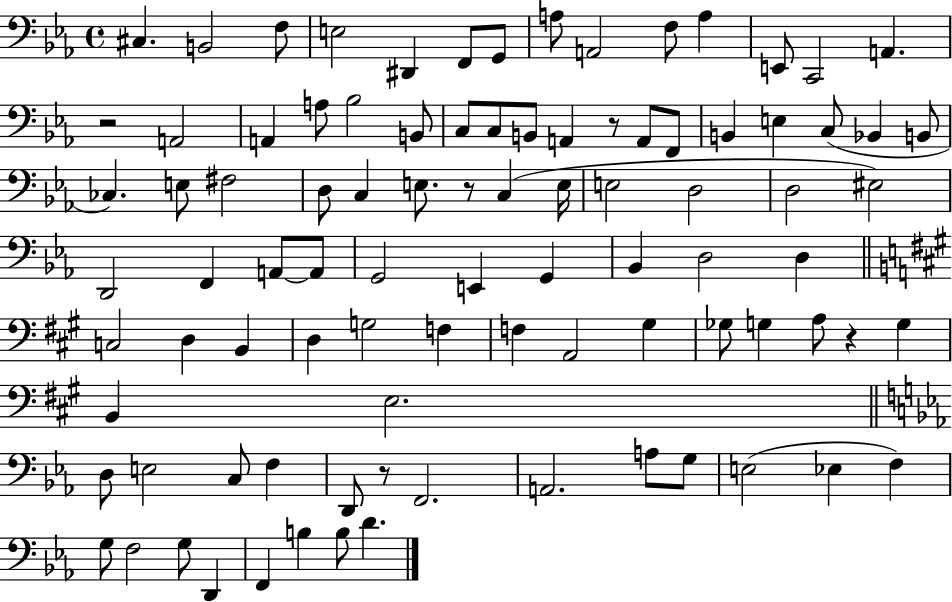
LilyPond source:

{
  \clef bass
  \time 4/4
  \defaultTimeSignature
  \key ees \major
  cis4. b,2 f8 | e2 dis,4 f,8 g,8 | a8 a,2 f8 a4 | e,8 c,2 a,4. | \break r2 a,2 | a,4 a8 bes2 b,8 | c8 c8 b,8 a,4 r8 a,8 f,8 | b,4 e4 c8( bes,4 b,8 | \break ces4.) e8 fis2 | d8 c4 e8. r8 c4( e16 | e2 d2 | d2 eis2) | \break d,2 f,4 a,8~ a,8 | g,2 e,4 g,4 | bes,4 d2 d4 | \bar "||" \break \key a \major c2 d4 b,4 | d4 g2 f4 | f4 a,2 gis4 | ges8 g4 a8 r4 g4 | \break b,4 e2. | \bar "||" \break \key ees \major d8 e2 c8 f4 | d,8 r8 f,2. | a,2. a8 g8 | e2( ees4 f4) | \break g8 f2 g8 d,4 | f,4 b4 b8 d'4. | \bar "|."
}